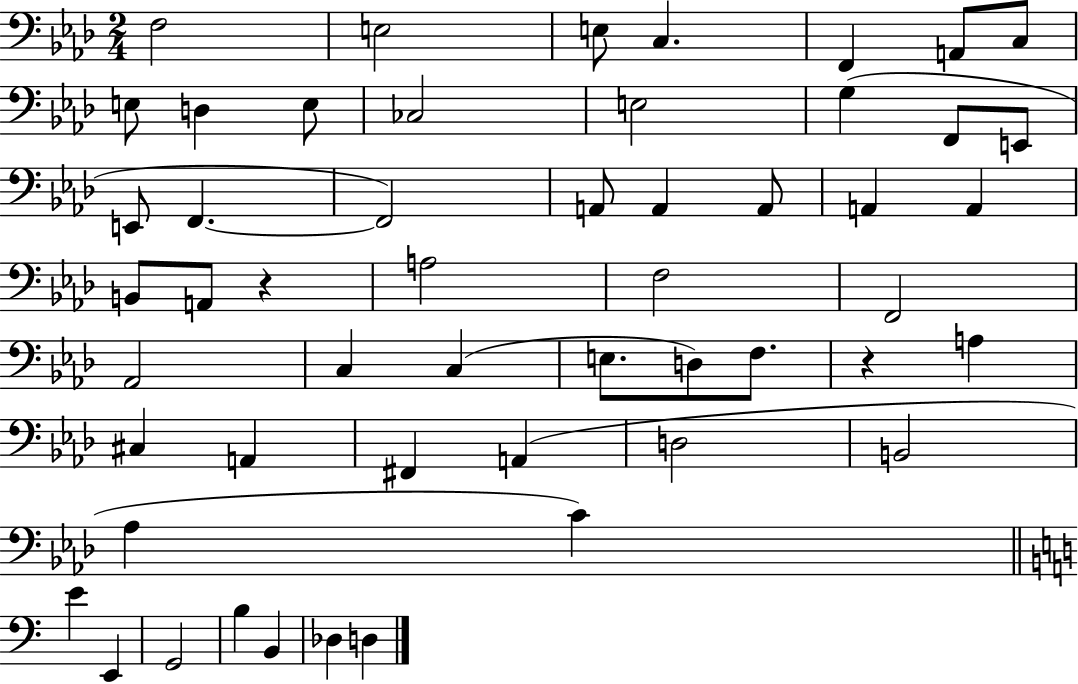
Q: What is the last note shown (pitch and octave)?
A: D3